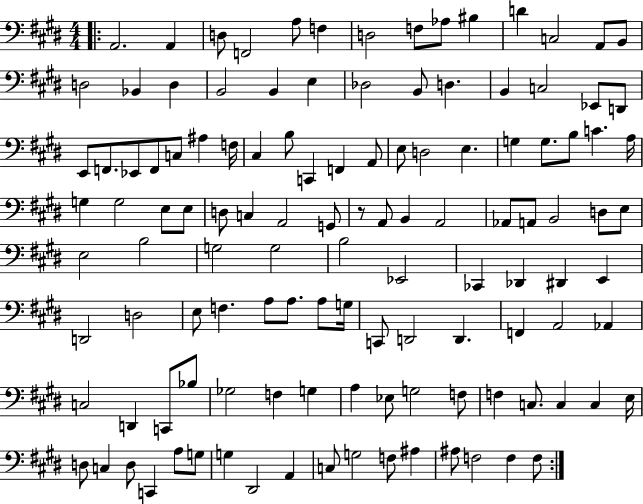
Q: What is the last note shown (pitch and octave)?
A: F3